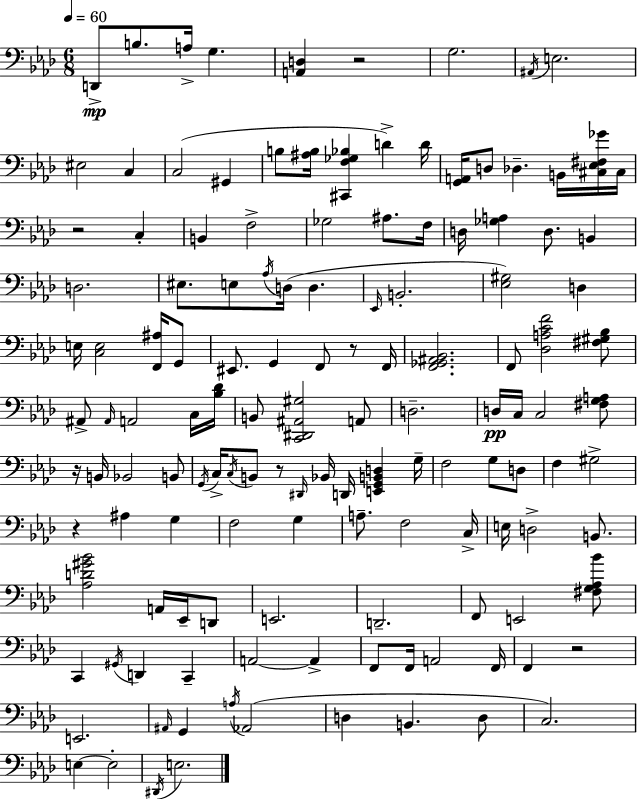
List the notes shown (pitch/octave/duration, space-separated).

D2/e B3/e. A3/s G3/q. [A2,D3]/q R/h G3/h. {A#2/s} E3/h. E#3/h C3/q C3/h G#2/q B3/e [A#3,B3]/s [C#2,F3,Gb3,Bb3]/q D4/q D4/s [G2,A2]/s D3/e Db3/q. B2/s [C#3,Eb3,F#3,Gb4]/s C#3/s R/h C3/q B2/q F3/h Gb3/h A#3/e. F3/s D3/s [Gb3,A3]/q D3/e. B2/q D3/h. E#3/e. E3/e {Ab3/s} D3/s D3/q. {Eb2/s} B2/h. [Eb3,G#3]/h D3/q E3/s [C3,E3]/h [F2,A#3]/s G2/e E#2/e. G2/q F2/e R/e F2/s [F2,Gb2,A#2,Bb2]/h. F2/e [Db3,A3,C4,F4]/h [F#3,G#3,Bb3]/e A#2/e {A#2/s} A2/h C3/s [Bb3,Db4]/s B2/e [C2,D#2,A#2,G#3]/h A2/e D3/h. D3/s C3/s C3/h [F#3,G3,A3]/e R/s B2/s Bb2/h B2/e {G2/s} C3/s {C3/s} B2/e R/e {D#2/s} Bb2/s D2/s [E2,G2,B2,D3]/q G3/s F3/h G3/e D3/e F3/q G#3/h R/q A#3/q G3/q F3/h G3/q A3/e. F3/h C3/s E3/s D3/h B2/e. [Ab3,D4,G#4,Bb4]/h A2/s Eb2/s D2/e E2/h. D2/h. F2/e E2/h [F#3,G3,Ab3,Bb4]/e C2/q {G#2/s} D2/q C2/q A2/h A2/q F2/e F2/s A2/h F2/s F2/q R/h E2/h. {A#2/s} G2/q {A3/s} Ab2/h D3/q B2/q. D3/e C3/h. E3/q E3/h {D#2/s} E3/h.